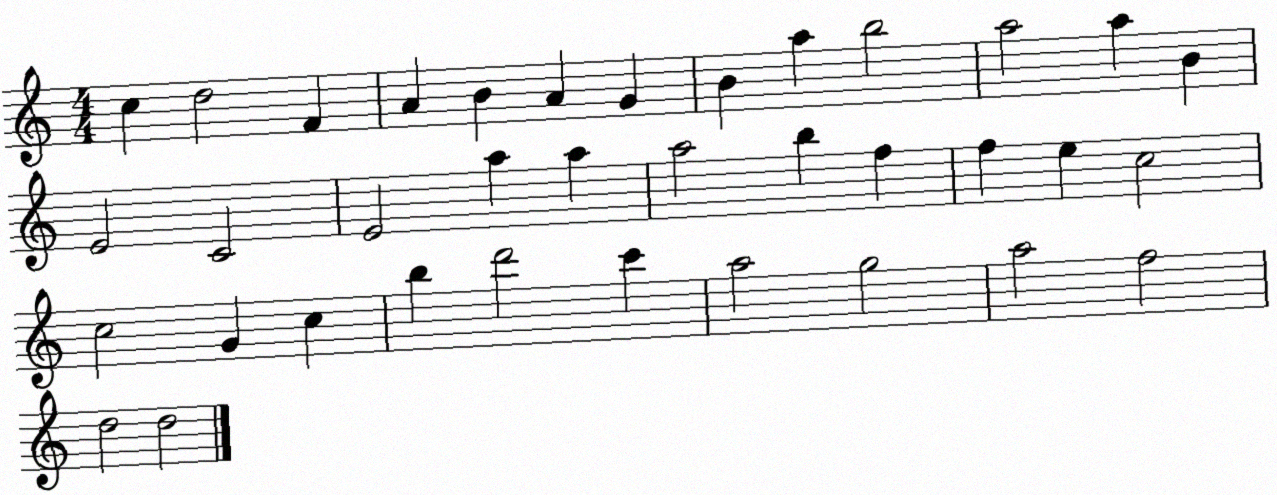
X:1
T:
M:4/4
L:1/8
K:C
c2 d4 F2 | A2 B2 A2 G2 | B2 a2 b4 | a4 a2 B2 |
E4 C4 | E4 a2 a2 | a4 b2 f2 | f2 e2 c4 |
c4 G2 c2 | b2 d'4 c'2 | a4 g4 | a4 f4 |
d4 d4 |]